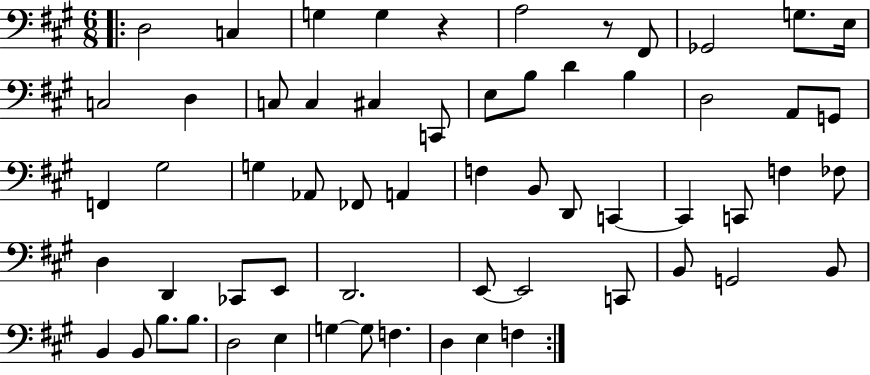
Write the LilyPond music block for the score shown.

{
  \clef bass
  \numericTimeSignature
  \time 6/8
  \key a \major
  \repeat volta 2 { \bar ".|:" d2 c4 | g4 g4 r4 | a2 r8 fis,8 | ges,2 g8. e16 | \break c2 d4 | c8 c4 cis4 c,8 | e8 b8 d'4 b4 | d2 a,8 g,8 | \break f,4 gis2 | g4 aes,8 fes,8 a,4 | f4 b,8 d,8 c,4~ | c,4 c,8 f4 fes8 | \break d4 d,4 ces,8 e,8 | d,2. | e,8~ e,2 c,8 | b,8 g,2 b,8 | \break b,4 b,8 b8. b8. | d2 e4 | g4~ g8 f4. | d4 e4 f4 | \break }
}